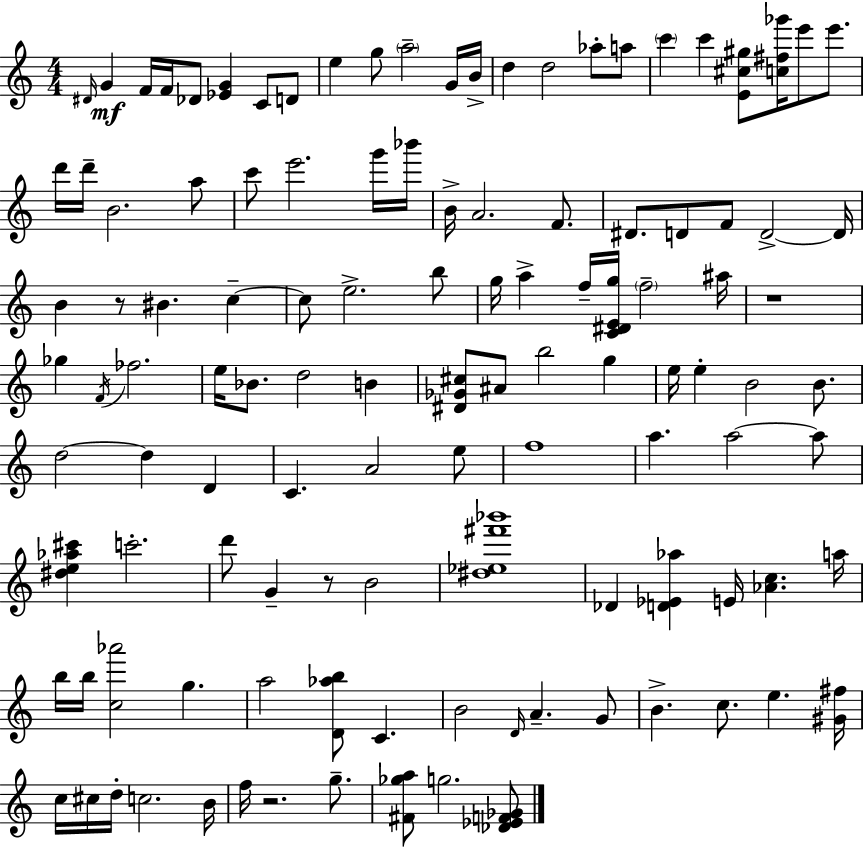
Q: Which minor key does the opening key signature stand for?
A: A minor